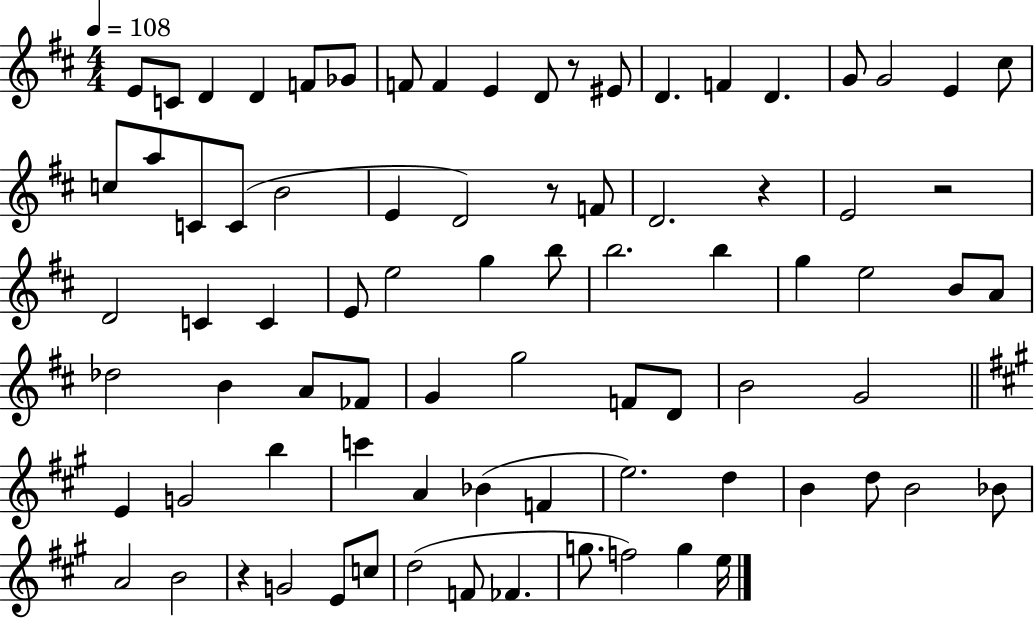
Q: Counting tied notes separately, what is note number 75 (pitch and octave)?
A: G5